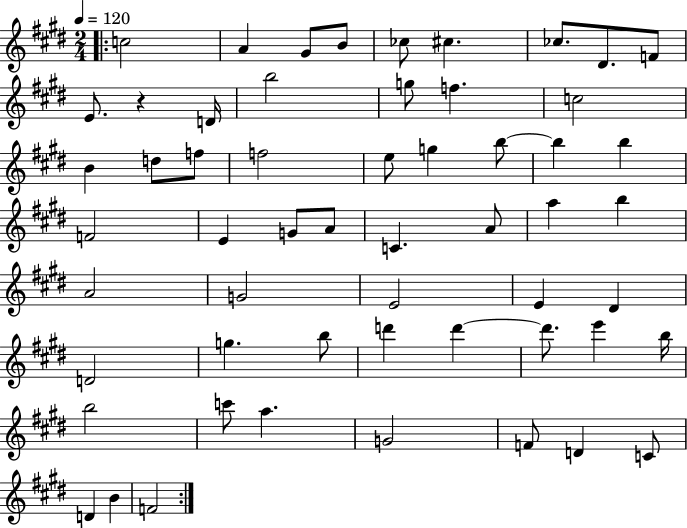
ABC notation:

X:1
T:
M:2/4
L:1/8
Q:1/4=120
K:E
|: =c4 | A2 G B | _c ^c3 | _c3/2 D3/2 =F |
E3/2 z2 =D/2 | b4 | =g =f3 | =c4 |
B2 =d =f | =f4 | e =g2 b- | b2 b2 |
=F4 | E2 =G A | =C3 A | a2 b2 |
A4 | =G4 | E4 | E2 D2 |
=D4 | =g3 b | =d'2 =d'2- | =d'3/2 e'2 b/2 |
b4 | =c' a3 | =G4 | =F =D2 =C |
=D2 B2 | =F4 :|